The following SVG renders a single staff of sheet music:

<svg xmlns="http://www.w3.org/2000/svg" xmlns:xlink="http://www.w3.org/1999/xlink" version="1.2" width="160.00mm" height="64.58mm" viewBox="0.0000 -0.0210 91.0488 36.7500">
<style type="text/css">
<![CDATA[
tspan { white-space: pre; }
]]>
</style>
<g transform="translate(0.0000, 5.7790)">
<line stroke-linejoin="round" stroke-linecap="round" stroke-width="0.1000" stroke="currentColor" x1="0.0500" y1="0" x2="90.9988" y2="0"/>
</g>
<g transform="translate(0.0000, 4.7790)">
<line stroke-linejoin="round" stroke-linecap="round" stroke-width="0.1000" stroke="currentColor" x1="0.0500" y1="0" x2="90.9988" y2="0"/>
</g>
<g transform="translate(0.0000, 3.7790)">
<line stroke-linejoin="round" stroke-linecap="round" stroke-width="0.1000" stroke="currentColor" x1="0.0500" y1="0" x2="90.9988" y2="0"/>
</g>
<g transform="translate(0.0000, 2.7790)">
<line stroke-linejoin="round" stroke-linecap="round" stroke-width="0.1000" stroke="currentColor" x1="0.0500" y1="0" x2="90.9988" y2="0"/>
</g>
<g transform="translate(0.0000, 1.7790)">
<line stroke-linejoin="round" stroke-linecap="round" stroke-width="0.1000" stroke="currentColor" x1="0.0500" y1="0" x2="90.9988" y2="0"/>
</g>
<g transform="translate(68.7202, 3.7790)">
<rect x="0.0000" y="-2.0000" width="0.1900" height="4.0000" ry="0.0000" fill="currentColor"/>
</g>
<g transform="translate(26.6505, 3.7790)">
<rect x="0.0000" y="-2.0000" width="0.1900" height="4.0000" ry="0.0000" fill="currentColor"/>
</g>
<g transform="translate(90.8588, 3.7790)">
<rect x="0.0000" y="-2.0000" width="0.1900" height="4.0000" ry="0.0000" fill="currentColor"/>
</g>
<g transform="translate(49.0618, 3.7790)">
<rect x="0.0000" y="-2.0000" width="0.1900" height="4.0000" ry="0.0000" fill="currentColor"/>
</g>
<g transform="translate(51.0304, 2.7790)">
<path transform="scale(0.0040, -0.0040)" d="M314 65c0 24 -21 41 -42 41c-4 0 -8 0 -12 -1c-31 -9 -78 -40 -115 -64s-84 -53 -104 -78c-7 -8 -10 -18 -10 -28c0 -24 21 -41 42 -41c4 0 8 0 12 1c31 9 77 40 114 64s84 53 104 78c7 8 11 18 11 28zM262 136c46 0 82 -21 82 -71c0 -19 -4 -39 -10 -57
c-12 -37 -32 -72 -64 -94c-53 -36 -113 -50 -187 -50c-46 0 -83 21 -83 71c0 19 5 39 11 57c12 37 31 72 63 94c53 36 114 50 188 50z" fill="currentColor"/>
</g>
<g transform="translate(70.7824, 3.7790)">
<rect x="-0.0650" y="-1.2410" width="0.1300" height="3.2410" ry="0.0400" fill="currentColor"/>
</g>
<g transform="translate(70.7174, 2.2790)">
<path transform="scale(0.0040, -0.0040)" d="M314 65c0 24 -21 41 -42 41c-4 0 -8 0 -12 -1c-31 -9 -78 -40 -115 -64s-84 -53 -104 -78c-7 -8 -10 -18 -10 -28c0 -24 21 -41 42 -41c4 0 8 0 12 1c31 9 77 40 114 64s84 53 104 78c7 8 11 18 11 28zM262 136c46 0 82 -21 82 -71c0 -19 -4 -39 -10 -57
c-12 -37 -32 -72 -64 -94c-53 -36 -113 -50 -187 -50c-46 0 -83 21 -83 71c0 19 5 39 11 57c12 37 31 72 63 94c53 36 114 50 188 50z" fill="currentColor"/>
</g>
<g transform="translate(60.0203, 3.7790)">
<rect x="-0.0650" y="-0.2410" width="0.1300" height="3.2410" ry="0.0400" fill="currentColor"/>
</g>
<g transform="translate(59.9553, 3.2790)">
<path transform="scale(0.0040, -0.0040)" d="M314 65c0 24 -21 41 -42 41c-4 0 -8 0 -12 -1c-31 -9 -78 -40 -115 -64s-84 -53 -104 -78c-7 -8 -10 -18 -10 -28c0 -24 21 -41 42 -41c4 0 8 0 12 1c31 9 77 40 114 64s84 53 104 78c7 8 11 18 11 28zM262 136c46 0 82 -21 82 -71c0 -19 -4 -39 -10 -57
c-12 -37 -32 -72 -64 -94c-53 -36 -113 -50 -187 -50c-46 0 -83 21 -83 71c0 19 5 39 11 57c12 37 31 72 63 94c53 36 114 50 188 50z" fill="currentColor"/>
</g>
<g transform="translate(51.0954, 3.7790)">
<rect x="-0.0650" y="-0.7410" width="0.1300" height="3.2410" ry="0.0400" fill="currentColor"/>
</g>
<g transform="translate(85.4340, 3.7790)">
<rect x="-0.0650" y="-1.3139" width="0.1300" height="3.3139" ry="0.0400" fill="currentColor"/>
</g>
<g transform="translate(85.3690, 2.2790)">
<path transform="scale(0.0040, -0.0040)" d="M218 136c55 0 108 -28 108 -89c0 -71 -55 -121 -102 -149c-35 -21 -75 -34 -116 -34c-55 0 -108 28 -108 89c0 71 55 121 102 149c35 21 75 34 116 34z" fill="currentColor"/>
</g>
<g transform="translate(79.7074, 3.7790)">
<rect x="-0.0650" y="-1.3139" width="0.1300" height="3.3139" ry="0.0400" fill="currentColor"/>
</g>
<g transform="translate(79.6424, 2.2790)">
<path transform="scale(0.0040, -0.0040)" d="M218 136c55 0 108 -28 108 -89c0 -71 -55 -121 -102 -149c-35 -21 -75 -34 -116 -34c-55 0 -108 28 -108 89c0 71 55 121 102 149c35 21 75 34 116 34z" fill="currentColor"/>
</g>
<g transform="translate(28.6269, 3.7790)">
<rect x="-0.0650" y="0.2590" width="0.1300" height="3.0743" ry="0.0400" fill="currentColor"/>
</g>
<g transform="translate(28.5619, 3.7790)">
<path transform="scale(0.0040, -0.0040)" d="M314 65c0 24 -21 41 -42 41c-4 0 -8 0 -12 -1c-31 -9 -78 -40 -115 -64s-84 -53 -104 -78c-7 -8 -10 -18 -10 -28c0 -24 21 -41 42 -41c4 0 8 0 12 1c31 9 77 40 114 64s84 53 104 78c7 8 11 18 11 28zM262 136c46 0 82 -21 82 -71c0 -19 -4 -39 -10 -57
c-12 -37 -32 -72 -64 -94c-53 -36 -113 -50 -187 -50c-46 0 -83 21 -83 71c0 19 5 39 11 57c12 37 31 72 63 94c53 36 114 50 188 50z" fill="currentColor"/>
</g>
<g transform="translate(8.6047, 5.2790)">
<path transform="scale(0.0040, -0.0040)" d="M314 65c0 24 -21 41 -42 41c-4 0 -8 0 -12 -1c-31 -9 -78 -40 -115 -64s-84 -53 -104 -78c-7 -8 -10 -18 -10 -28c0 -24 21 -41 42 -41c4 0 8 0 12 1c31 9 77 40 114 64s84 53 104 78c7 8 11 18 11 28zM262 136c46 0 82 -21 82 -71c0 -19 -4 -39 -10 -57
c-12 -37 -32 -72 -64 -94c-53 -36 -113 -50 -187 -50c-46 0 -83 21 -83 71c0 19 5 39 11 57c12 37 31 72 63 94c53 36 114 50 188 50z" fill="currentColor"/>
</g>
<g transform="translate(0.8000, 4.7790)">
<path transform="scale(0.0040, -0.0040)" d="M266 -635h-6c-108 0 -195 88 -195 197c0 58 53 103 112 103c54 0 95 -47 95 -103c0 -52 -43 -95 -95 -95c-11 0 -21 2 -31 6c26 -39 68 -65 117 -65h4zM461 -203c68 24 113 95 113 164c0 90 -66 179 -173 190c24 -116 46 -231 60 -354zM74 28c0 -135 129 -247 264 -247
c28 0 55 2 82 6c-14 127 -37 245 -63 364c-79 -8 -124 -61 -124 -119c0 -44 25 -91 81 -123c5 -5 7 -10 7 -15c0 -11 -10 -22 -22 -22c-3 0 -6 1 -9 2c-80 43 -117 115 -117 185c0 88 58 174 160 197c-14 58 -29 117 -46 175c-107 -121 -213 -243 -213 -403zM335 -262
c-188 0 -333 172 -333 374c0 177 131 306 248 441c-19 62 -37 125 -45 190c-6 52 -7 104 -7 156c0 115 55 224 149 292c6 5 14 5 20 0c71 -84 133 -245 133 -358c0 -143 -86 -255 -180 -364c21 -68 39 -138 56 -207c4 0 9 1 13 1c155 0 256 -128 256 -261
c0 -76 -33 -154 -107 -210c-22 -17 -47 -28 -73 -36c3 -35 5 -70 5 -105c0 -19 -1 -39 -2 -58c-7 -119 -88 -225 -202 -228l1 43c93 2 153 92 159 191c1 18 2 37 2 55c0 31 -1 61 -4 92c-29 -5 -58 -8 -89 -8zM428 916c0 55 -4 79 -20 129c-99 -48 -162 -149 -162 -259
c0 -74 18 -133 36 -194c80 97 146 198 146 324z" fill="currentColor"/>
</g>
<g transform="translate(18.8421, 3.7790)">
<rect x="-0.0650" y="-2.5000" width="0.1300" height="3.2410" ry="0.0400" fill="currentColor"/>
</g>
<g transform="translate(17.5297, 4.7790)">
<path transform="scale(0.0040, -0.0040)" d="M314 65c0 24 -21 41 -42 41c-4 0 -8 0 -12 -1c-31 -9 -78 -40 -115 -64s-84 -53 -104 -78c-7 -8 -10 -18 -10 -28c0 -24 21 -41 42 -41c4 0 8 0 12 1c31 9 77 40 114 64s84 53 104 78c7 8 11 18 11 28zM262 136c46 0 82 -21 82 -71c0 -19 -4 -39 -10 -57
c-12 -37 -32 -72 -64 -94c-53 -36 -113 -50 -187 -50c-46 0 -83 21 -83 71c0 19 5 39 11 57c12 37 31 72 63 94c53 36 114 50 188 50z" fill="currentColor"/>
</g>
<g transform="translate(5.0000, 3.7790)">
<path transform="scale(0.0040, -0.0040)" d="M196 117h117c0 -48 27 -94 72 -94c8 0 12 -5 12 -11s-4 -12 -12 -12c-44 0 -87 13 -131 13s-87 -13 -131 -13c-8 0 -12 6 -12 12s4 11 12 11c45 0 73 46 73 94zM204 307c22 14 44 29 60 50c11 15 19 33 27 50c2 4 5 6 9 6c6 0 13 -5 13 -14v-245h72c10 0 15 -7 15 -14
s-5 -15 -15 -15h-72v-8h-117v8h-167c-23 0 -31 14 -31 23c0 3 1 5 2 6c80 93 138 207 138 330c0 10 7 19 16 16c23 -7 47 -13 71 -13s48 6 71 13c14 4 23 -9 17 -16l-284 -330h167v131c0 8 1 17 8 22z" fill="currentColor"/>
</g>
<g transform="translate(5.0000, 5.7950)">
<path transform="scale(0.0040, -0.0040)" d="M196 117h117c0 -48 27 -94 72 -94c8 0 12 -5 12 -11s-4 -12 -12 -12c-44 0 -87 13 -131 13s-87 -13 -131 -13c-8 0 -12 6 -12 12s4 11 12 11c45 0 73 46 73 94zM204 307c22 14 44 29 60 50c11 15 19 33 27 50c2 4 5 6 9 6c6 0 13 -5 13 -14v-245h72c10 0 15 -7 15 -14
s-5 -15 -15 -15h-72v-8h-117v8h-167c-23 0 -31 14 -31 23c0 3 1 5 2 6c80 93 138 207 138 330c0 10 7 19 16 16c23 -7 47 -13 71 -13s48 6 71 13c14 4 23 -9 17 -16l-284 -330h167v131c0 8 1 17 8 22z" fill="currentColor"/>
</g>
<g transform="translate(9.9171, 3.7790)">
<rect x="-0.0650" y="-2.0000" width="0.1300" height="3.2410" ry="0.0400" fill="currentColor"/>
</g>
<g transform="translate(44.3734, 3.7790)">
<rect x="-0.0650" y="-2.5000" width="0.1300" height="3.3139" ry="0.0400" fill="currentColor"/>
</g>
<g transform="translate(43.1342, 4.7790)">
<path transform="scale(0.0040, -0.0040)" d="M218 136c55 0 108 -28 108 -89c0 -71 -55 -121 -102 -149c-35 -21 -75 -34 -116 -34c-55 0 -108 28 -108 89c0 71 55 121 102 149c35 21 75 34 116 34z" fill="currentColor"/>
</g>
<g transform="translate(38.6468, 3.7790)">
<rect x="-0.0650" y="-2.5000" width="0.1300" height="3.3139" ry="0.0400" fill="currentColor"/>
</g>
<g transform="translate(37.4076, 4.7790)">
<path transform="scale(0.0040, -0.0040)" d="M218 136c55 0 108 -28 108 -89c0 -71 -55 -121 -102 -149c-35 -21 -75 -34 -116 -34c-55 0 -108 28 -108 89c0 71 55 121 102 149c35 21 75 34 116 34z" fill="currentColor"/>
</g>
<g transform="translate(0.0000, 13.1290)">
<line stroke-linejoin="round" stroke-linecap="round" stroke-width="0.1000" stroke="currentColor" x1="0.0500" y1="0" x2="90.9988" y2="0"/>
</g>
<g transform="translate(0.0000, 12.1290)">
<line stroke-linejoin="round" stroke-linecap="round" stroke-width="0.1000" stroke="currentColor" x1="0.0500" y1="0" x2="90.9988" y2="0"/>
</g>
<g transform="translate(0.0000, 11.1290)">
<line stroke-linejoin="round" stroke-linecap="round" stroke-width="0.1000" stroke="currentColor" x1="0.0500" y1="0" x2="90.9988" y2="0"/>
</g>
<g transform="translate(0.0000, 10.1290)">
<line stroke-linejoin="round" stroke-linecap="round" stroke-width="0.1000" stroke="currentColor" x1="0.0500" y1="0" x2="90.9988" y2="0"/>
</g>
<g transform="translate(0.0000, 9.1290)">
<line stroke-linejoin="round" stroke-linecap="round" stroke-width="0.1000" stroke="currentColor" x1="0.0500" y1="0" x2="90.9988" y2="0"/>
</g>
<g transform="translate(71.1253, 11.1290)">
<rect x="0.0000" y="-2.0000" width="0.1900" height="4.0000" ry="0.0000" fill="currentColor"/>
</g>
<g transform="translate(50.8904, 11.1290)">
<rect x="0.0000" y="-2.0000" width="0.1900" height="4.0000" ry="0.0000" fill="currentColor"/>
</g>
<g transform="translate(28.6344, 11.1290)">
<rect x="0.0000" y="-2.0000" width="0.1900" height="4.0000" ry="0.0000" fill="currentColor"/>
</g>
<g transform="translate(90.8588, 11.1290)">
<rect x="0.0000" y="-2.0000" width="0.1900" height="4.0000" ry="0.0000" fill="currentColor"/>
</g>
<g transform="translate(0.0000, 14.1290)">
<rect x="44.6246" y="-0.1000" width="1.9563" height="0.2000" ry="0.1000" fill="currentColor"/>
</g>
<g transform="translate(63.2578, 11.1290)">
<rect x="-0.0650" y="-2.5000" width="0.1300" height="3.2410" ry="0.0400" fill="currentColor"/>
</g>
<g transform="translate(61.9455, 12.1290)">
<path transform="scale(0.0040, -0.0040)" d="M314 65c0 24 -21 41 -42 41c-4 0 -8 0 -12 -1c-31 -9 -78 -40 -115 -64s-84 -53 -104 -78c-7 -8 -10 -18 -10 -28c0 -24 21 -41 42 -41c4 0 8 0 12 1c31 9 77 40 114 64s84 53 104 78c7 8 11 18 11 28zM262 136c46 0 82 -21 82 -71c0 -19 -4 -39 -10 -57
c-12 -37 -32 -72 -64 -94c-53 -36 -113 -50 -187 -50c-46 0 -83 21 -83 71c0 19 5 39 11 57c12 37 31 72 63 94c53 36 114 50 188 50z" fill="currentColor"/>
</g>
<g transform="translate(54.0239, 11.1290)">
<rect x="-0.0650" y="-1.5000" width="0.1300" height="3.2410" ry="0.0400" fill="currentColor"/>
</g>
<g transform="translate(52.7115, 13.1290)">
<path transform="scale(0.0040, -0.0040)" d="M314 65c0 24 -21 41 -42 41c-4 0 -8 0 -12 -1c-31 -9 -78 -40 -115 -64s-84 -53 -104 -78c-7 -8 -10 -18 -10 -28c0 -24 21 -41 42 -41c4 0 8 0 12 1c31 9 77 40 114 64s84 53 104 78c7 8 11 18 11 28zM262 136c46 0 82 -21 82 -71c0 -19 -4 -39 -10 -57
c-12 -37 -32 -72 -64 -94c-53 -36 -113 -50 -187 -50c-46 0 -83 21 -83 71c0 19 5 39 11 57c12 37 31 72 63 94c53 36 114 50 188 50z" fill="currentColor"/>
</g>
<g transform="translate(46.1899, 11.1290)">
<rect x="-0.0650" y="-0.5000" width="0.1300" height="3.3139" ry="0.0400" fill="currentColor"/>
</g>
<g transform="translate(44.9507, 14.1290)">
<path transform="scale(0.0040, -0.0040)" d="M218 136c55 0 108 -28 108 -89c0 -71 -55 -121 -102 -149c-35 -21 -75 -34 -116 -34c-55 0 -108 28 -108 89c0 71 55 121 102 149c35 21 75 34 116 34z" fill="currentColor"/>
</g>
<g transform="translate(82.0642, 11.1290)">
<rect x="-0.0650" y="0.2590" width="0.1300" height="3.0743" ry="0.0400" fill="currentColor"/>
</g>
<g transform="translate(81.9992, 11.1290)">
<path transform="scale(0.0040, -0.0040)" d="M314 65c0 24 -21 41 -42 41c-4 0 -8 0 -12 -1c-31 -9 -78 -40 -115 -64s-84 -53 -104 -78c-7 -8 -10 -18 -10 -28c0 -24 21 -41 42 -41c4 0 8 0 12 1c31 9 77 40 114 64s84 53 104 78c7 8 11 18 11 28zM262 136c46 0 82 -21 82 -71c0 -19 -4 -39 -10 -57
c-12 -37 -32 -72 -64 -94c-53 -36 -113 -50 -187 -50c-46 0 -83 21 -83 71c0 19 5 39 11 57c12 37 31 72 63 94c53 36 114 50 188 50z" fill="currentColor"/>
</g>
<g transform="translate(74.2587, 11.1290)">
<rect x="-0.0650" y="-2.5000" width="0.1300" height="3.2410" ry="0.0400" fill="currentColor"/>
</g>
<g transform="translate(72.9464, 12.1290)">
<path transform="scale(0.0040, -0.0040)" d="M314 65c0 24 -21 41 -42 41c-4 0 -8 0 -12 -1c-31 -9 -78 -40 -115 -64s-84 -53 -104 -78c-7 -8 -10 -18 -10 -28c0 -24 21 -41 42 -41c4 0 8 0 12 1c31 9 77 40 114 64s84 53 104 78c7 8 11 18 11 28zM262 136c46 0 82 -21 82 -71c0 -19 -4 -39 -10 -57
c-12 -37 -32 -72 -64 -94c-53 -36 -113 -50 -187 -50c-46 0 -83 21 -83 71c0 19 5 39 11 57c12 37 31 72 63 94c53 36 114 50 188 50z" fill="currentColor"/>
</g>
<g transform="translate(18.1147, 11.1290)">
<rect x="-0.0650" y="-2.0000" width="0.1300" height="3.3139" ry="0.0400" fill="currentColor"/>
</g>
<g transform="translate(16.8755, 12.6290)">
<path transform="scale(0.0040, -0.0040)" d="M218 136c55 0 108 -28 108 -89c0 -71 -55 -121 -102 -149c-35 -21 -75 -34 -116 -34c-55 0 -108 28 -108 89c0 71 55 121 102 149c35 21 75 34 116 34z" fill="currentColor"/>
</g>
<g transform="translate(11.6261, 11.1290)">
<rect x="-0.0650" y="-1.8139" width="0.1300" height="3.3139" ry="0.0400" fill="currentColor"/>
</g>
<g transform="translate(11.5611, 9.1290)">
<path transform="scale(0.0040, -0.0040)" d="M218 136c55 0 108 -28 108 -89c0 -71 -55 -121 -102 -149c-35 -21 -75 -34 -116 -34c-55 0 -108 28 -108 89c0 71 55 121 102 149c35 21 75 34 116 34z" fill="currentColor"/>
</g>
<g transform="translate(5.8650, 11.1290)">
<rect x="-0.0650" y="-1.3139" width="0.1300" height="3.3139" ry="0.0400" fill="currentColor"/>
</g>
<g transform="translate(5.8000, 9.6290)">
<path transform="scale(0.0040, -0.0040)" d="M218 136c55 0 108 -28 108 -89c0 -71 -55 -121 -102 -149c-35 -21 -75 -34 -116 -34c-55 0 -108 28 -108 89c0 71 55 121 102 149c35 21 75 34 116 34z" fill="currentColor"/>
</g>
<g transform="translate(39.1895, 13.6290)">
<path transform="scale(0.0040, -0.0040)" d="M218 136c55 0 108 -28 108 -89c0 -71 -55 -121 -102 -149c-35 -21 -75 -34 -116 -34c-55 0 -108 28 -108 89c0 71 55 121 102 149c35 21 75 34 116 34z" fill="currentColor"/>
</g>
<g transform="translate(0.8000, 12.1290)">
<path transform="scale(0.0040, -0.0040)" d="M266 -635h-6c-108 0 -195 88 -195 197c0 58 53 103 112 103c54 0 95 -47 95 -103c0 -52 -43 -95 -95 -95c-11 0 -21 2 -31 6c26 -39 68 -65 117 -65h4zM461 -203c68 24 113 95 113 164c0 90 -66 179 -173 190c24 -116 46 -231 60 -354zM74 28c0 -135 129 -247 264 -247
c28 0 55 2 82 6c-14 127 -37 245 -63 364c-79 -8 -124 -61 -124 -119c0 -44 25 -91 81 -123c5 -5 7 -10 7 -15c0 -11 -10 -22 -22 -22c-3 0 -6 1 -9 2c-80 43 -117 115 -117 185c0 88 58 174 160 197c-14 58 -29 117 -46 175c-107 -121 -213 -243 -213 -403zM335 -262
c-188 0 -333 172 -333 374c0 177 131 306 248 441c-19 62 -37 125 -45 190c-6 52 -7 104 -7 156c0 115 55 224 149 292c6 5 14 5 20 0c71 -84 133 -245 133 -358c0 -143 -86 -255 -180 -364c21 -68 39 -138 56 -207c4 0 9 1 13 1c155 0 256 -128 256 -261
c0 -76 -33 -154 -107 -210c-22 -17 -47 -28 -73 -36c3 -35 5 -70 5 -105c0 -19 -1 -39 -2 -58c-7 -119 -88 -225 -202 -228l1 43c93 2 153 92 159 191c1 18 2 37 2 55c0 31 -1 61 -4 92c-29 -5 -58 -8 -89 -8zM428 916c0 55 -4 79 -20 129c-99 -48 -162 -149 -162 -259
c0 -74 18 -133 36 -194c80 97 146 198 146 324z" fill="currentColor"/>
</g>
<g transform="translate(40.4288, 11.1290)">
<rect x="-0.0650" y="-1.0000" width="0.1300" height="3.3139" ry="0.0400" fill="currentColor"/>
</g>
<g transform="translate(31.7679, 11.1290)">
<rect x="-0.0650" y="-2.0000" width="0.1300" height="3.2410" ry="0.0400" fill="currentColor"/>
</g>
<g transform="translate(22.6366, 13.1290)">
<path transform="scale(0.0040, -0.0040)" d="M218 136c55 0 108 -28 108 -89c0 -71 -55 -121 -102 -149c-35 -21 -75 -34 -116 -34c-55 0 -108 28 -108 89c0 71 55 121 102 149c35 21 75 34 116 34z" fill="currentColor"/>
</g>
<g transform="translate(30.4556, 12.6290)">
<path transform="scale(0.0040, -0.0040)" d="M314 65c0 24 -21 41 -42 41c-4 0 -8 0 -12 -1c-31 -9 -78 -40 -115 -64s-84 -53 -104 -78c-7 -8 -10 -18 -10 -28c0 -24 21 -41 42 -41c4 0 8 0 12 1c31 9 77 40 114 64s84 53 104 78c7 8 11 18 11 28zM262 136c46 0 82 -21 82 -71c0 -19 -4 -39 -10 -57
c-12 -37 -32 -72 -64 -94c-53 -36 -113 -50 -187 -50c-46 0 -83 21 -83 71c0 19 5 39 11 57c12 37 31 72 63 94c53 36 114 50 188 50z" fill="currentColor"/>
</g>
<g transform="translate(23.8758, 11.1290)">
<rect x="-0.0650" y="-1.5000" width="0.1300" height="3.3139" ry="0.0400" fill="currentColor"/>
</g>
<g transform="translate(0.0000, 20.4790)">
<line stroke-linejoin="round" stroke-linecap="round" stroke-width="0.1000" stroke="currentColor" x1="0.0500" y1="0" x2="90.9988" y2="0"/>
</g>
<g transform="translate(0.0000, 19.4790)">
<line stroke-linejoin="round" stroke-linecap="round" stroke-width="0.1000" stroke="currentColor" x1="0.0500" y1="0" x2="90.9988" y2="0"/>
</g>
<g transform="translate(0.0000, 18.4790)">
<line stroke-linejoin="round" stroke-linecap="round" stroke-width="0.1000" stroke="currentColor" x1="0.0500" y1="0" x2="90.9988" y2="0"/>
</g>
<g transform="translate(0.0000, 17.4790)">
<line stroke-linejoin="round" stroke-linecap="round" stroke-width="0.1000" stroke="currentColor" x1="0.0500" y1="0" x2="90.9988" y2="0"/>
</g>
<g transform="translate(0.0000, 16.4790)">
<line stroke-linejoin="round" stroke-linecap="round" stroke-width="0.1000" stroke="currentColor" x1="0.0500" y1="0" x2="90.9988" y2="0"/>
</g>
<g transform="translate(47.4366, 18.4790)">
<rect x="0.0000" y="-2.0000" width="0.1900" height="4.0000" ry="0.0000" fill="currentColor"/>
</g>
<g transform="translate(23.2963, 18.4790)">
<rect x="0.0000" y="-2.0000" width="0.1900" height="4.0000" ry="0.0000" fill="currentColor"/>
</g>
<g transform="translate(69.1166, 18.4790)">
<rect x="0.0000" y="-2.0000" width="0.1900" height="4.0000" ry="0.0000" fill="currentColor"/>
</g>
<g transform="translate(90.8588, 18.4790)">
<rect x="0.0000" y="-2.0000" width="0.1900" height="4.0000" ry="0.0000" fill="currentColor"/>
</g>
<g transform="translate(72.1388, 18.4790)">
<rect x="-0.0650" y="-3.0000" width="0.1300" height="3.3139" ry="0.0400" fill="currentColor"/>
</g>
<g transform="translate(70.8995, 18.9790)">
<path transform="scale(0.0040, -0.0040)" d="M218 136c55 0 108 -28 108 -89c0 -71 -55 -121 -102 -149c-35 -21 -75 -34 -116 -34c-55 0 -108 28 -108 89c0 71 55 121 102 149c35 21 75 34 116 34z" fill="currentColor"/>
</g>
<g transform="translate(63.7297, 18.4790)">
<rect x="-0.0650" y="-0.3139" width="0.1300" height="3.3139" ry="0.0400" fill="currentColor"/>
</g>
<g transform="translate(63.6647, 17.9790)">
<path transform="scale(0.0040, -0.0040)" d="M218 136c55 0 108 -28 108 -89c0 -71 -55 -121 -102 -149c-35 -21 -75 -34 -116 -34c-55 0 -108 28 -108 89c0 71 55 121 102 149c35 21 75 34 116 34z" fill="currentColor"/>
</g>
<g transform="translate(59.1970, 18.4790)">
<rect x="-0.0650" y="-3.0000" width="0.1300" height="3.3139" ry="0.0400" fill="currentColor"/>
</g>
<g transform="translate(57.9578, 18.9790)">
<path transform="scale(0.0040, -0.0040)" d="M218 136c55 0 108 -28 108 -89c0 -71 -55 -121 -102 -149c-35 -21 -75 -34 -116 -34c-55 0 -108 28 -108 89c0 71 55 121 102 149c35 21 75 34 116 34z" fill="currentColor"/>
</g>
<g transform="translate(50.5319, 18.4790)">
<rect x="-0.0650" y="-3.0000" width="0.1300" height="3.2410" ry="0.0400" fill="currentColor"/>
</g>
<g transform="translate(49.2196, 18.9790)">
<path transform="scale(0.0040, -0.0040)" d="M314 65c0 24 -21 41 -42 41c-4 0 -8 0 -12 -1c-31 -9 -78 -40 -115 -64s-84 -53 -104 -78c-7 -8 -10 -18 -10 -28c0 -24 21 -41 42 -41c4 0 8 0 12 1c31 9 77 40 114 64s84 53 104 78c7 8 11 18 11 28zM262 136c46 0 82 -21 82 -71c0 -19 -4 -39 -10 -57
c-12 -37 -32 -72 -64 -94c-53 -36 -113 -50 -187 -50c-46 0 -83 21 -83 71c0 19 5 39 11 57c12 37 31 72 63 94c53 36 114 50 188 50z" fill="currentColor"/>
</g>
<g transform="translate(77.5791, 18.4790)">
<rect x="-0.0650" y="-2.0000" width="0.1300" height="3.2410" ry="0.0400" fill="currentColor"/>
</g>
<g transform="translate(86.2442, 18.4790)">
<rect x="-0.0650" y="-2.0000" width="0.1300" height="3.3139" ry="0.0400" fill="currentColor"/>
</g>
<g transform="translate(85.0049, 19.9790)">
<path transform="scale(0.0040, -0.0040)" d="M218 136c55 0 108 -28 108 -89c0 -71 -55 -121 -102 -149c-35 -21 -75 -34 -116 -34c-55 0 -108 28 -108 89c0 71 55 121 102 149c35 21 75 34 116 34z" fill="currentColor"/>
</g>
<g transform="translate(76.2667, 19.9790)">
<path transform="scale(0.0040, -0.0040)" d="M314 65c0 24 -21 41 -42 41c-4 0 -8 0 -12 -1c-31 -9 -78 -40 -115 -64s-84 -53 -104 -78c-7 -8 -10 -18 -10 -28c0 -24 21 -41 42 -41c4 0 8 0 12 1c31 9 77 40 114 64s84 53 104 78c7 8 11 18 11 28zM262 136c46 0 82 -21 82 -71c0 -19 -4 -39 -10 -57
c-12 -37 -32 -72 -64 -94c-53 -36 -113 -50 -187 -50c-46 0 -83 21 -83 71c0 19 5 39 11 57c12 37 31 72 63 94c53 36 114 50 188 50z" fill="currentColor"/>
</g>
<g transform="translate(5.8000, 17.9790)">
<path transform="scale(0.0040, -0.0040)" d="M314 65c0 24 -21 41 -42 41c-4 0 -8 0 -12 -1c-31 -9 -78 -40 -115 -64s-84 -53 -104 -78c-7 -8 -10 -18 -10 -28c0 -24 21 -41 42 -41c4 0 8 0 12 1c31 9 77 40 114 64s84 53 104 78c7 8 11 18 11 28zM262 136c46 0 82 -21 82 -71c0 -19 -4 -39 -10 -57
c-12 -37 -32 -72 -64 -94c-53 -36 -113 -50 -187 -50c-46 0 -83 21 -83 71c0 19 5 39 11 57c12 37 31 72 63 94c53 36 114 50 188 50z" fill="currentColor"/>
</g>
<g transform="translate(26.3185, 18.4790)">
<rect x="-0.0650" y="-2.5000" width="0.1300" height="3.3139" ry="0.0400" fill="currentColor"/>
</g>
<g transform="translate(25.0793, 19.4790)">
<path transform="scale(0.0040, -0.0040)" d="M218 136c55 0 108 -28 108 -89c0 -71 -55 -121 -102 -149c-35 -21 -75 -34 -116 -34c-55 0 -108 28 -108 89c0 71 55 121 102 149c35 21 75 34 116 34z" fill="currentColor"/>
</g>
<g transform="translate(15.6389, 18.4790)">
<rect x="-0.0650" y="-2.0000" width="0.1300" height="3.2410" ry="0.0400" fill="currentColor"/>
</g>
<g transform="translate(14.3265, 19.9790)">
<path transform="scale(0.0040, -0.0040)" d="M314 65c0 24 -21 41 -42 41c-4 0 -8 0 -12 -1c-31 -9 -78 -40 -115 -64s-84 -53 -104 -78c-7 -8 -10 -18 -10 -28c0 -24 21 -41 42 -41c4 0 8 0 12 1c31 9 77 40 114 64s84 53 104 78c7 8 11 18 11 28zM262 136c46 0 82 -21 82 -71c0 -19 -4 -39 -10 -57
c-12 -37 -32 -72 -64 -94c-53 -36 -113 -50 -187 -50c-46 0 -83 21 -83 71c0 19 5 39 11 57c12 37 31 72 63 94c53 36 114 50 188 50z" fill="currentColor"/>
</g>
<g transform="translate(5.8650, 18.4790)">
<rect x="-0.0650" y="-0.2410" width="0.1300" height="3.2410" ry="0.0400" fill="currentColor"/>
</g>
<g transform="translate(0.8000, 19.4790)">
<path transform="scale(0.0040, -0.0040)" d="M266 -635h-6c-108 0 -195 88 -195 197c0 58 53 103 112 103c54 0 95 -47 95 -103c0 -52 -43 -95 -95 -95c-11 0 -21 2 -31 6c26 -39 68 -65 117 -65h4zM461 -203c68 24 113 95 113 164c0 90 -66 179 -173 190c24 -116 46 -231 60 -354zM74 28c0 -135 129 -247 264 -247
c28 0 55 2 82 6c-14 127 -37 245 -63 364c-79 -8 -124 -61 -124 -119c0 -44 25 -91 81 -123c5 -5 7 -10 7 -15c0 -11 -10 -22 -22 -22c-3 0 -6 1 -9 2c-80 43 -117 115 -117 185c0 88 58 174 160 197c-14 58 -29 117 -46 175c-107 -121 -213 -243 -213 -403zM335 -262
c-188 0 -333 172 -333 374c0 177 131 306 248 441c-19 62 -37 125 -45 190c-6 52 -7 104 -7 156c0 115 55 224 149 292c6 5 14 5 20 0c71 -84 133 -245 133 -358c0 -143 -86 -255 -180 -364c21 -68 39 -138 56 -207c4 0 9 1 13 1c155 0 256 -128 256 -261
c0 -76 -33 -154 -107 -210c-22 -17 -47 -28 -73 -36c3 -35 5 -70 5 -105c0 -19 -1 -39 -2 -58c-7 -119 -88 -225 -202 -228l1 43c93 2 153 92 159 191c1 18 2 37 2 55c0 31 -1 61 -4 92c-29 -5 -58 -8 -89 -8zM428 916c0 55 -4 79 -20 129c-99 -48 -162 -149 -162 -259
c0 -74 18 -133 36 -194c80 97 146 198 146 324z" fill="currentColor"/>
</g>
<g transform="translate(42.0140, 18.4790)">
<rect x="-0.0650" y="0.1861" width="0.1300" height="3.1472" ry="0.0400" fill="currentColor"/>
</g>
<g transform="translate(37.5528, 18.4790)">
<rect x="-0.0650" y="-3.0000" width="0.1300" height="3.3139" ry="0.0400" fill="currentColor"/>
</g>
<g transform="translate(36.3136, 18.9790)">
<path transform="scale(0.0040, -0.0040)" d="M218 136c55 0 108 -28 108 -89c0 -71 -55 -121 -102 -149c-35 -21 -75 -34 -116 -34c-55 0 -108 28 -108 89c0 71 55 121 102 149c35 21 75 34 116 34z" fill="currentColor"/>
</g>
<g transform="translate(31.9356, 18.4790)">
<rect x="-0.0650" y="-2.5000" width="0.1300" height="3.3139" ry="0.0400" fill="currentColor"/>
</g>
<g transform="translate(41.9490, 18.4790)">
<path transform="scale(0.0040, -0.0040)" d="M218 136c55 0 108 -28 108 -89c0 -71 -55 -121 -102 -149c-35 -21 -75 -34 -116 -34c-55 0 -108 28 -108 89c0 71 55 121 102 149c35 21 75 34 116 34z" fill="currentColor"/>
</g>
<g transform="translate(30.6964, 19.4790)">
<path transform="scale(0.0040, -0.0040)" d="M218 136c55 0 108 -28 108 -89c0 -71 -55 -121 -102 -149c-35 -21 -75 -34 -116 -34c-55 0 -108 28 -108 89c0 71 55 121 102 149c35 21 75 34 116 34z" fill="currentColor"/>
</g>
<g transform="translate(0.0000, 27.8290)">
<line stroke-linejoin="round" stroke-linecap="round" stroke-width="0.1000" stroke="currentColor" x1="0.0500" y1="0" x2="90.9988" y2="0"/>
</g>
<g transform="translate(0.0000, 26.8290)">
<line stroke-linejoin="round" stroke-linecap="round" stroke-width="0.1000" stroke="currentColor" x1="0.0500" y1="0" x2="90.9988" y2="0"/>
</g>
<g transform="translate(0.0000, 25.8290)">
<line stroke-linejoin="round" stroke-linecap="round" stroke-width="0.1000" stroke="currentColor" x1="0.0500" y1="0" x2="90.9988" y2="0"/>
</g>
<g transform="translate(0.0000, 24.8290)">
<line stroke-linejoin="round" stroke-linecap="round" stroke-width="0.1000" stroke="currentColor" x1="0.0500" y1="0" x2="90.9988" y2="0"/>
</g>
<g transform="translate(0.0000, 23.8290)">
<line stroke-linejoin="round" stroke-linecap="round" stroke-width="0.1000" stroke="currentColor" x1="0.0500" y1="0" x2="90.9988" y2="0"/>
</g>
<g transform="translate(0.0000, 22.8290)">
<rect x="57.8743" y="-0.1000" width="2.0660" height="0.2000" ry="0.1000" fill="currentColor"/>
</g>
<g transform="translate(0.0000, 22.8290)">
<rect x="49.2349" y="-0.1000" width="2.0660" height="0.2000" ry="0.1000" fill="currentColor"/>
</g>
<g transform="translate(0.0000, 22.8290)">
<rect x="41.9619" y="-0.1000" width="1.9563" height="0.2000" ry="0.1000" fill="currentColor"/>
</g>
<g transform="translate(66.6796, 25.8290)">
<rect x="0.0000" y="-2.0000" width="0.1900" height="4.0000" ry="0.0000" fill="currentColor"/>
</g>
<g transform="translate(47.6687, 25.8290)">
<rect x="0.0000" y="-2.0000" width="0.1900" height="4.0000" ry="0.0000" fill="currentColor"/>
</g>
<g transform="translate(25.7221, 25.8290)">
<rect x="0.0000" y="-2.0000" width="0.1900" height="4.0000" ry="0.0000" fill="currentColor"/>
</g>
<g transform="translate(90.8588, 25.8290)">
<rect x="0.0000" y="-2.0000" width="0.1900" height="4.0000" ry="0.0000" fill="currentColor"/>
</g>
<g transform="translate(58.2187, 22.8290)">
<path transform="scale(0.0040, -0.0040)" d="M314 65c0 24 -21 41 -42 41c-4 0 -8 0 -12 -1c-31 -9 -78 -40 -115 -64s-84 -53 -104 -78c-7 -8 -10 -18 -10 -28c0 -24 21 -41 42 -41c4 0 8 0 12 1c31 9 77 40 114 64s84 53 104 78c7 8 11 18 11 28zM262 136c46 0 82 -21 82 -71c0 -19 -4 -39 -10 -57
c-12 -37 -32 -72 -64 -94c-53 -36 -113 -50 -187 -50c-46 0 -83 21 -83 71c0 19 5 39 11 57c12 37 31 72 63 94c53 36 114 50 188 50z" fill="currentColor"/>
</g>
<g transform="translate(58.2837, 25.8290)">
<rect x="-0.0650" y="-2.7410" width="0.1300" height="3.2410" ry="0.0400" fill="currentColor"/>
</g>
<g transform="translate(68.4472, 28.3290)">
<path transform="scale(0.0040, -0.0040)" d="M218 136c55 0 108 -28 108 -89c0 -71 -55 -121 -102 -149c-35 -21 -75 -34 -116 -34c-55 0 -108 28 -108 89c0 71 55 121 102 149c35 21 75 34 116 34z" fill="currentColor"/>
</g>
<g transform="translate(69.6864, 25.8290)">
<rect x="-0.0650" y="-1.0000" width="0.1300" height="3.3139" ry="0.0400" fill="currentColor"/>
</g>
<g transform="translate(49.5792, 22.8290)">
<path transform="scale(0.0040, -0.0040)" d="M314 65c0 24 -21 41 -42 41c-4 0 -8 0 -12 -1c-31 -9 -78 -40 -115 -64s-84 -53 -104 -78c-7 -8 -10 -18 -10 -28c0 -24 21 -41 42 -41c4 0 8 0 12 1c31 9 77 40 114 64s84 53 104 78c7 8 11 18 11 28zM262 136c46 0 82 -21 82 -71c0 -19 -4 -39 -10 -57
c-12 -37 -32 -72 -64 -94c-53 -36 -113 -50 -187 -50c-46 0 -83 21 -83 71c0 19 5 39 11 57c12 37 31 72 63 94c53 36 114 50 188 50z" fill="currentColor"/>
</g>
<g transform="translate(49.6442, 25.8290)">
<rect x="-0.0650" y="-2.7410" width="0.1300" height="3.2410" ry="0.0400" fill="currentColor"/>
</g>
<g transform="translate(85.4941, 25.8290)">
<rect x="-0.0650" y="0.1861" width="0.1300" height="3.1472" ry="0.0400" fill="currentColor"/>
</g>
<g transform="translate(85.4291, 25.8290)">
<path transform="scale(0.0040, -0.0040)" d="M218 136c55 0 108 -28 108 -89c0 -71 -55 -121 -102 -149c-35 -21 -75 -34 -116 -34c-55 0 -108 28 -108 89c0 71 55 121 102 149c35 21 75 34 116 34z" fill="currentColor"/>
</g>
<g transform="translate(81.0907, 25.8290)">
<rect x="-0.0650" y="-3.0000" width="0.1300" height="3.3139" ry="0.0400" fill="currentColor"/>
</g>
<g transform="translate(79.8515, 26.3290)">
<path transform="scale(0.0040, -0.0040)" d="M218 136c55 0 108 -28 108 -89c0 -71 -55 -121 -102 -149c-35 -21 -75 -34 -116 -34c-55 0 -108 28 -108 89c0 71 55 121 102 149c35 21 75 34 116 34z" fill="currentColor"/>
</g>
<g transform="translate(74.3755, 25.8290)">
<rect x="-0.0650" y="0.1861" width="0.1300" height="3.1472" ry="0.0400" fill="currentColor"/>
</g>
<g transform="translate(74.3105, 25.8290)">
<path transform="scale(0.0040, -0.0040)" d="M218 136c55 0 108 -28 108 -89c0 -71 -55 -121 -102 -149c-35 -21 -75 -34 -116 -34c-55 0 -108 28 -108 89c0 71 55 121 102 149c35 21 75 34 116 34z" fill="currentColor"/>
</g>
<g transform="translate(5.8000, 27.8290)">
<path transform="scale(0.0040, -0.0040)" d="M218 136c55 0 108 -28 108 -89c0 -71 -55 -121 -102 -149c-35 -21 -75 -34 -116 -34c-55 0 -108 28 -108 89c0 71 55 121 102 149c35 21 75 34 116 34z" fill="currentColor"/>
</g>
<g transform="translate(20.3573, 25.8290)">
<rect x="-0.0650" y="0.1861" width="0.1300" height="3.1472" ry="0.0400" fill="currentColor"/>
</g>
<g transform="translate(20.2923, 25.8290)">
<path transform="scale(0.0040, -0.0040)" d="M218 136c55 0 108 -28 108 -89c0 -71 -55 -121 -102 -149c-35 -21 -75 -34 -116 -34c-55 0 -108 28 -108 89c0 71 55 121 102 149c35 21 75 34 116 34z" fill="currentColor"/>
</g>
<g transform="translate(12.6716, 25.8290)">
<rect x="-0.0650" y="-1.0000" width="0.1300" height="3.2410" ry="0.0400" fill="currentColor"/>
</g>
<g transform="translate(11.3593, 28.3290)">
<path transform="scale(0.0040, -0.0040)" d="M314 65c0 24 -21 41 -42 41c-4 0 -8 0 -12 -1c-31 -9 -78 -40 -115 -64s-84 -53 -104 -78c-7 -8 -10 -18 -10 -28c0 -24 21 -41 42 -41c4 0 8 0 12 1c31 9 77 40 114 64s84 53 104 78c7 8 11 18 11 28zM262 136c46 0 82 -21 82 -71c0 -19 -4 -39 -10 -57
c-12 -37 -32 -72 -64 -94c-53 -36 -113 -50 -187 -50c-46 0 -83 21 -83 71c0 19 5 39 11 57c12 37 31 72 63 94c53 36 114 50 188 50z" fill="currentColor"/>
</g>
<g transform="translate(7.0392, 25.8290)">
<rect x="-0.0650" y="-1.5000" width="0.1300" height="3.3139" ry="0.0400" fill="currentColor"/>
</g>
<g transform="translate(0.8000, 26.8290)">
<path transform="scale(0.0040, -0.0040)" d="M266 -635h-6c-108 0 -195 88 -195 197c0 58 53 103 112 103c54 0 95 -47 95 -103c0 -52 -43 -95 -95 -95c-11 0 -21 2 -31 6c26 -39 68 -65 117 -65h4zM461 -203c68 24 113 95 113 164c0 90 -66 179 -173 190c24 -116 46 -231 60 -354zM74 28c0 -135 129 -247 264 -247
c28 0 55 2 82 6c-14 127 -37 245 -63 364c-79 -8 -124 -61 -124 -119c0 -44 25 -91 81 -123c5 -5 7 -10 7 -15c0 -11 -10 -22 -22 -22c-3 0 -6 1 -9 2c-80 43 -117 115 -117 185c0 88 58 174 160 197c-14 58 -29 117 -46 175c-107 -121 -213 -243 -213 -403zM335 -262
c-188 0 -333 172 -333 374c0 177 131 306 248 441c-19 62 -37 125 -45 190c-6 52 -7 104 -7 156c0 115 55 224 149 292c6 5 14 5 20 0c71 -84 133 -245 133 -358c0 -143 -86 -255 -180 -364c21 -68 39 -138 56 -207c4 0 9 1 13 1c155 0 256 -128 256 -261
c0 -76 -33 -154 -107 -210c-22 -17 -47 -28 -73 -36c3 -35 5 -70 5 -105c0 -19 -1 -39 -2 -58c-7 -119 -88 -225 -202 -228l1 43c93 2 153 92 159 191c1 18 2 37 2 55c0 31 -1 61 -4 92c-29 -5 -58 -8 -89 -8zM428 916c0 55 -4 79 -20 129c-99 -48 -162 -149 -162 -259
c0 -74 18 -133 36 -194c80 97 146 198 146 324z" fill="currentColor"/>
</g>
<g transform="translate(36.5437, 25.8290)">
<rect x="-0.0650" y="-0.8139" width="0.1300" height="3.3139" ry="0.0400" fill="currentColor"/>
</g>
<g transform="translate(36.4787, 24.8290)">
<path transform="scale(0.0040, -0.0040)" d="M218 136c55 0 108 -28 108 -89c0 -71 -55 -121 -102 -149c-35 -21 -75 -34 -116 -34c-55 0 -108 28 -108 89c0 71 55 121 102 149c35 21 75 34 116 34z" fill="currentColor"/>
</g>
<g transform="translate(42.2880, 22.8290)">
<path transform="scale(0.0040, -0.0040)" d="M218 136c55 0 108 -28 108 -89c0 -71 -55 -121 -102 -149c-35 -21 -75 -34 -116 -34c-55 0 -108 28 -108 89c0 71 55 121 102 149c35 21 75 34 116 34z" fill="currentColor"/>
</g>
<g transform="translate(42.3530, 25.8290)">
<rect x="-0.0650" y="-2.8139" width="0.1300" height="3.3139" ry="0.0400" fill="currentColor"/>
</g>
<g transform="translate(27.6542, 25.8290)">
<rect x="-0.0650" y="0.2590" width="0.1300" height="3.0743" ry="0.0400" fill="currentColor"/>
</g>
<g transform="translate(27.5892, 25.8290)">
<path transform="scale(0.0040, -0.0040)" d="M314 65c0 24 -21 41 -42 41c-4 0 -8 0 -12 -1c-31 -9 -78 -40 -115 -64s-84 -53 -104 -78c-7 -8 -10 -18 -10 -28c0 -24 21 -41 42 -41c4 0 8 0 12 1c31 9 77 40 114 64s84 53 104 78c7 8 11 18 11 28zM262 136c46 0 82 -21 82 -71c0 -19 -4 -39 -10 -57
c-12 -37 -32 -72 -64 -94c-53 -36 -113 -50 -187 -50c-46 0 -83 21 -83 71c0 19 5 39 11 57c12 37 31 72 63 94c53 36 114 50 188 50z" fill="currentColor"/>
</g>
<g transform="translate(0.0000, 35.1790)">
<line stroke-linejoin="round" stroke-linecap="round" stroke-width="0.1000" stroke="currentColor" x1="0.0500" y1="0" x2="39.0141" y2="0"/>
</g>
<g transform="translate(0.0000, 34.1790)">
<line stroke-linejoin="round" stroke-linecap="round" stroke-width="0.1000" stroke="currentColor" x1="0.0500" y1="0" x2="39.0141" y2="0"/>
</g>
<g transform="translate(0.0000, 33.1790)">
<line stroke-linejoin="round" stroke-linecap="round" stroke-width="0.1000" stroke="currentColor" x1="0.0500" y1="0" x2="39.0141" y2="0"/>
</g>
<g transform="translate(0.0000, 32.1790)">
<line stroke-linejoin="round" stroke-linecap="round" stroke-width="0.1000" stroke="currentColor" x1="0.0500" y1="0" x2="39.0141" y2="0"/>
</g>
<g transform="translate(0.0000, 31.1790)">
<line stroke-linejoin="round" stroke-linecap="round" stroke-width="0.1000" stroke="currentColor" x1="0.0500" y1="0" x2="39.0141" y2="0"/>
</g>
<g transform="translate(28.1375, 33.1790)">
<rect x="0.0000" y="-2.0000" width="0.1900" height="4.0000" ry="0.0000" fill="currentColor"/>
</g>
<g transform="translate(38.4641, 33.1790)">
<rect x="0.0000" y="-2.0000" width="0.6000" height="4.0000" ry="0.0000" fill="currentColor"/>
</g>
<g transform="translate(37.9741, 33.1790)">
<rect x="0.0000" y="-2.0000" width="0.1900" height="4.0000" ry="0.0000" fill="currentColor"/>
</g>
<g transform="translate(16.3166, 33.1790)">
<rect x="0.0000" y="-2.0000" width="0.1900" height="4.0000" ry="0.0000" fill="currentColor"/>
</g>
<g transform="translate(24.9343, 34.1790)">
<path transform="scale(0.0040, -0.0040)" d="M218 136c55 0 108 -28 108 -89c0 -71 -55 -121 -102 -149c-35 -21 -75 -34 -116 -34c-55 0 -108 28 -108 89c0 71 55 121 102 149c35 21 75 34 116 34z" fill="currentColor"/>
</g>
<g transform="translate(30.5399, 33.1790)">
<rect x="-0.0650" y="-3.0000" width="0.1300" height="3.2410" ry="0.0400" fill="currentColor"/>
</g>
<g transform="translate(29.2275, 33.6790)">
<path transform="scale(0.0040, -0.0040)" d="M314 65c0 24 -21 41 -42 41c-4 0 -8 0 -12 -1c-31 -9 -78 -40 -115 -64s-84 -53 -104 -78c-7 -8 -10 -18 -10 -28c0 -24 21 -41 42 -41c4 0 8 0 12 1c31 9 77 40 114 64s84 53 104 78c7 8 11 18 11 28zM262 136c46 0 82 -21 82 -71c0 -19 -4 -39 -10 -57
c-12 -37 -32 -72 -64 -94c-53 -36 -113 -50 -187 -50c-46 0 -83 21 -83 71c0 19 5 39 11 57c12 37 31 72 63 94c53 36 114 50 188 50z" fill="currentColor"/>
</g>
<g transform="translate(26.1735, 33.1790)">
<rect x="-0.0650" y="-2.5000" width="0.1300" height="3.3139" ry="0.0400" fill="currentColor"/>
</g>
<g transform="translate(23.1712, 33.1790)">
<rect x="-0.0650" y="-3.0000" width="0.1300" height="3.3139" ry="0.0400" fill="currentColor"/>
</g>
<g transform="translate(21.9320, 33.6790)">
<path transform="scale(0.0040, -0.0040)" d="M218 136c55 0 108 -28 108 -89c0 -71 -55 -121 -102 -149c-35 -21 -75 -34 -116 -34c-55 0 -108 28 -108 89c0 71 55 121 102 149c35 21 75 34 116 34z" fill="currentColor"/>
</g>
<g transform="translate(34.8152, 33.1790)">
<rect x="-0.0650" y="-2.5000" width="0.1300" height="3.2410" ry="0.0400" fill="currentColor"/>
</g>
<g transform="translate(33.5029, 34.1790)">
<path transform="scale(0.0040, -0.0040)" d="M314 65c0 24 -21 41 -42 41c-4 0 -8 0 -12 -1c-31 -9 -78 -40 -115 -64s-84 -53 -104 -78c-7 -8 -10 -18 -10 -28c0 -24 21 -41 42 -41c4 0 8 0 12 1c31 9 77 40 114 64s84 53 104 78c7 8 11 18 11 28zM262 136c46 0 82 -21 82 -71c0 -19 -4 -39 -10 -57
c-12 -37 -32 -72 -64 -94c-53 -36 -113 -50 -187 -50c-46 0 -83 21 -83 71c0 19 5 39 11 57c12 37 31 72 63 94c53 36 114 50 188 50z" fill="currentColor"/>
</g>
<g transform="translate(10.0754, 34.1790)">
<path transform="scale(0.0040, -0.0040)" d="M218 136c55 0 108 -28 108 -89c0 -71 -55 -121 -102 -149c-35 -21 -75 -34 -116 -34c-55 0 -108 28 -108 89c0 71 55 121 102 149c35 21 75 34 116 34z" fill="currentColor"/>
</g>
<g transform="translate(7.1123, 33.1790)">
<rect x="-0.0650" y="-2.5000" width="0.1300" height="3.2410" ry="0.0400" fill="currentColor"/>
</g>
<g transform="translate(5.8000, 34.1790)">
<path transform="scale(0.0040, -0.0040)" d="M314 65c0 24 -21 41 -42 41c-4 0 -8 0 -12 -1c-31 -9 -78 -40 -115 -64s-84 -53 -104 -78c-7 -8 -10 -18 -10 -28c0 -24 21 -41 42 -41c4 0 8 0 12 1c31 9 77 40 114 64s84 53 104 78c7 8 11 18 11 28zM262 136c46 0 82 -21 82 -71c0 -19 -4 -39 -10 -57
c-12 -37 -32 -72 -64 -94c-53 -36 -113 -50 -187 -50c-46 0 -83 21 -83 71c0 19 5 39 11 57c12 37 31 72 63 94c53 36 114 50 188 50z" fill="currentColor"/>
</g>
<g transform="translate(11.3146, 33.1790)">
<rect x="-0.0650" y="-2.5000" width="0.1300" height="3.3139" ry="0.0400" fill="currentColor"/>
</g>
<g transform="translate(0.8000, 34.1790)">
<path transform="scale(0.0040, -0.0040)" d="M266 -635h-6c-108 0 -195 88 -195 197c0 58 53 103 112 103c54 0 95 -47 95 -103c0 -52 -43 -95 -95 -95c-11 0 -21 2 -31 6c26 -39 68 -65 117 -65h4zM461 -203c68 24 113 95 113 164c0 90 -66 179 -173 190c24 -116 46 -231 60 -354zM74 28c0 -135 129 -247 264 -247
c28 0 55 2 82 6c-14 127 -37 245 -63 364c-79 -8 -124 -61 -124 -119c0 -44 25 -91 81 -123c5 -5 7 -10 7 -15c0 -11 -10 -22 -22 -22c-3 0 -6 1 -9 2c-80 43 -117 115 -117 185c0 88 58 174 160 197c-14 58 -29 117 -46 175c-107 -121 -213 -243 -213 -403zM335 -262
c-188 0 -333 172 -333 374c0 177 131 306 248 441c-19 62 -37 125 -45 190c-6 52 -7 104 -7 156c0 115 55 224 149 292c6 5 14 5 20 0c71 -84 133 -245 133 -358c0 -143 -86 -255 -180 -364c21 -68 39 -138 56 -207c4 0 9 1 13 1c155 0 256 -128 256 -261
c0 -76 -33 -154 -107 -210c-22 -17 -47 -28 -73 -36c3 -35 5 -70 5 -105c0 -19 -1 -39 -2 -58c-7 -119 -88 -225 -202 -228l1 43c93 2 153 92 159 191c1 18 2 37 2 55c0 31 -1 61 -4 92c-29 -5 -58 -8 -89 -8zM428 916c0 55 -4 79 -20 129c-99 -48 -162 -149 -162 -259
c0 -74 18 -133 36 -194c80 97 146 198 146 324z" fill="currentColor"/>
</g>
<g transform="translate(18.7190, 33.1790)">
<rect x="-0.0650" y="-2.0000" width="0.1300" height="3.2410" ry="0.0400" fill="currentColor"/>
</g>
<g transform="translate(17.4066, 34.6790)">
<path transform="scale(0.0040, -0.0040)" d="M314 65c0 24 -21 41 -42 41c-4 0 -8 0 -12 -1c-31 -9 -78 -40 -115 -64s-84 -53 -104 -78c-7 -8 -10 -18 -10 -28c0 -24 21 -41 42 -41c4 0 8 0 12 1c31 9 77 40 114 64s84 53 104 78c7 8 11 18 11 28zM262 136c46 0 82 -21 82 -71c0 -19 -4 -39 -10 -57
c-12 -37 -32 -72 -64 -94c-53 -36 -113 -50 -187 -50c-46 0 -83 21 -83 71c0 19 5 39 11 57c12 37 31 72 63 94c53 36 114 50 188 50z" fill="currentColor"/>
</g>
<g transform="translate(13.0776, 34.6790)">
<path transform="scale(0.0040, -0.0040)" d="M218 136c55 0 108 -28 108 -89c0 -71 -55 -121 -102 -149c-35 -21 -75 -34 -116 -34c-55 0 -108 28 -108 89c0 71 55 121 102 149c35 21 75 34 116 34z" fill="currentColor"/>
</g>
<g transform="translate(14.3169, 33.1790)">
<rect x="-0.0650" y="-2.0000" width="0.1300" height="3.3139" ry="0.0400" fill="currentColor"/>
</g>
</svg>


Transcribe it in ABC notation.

X:1
T:
M:4/4
L:1/8
K:C
F4 G4 | B4 G2 G2 | d4 c4 | e4 e2 e2 |
e2 f2 F2 E2 | F4 D2 C2 | E4 G4 | G4 B4 |
c4 F4 | G2 G2 A2 B2 | A4 A2 c2 | A2 F4 F2 |
E2 D4 B2 | B4 d2 a2 | a4 a4 | D2 B2 A2 B2 |
G4 G2 F2 | F4 A2 G2 | A4 G4 |]